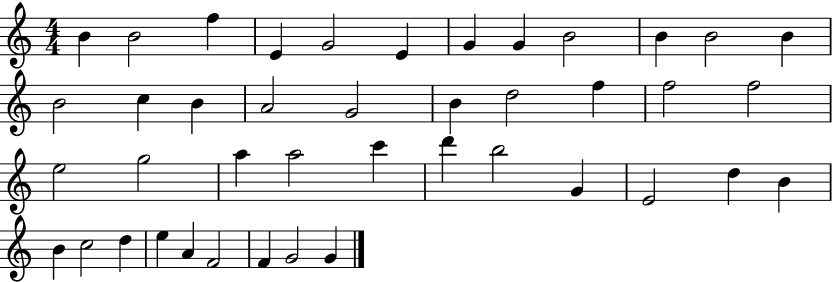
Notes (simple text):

B4/q B4/h F5/q E4/q G4/h E4/q G4/q G4/q B4/h B4/q B4/h B4/q B4/h C5/q B4/q A4/h G4/h B4/q D5/h F5/q F5/h F5/h E5/h G5/h A5/q A5/h C6/q D6/q B5/h G4/q E4/h D5/q B4/q B4/q C5/h D5/q E5/q A4/q F4/h F4/q G4/h G4/q